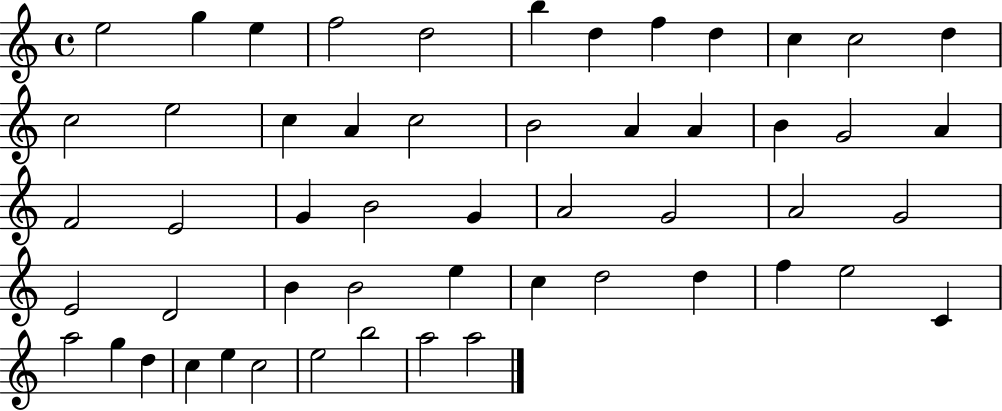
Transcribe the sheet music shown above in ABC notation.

X:1
T:
M:C
L:1/8
K:C
e4 g2 e2 | f4 d4 | b2 d2 f2 d2 | c2 c4 d2 |
c4 e4 | c2 A2 c4 | B4 A2 A2 | B2 G4 A2 |
F4 E4 | G2 B4 G2 | A4 G4 | A4 G4 |
E4 D4 | B2 B4 e2 | c2 d4 d2 | f2 e4 C2 |
a4 g2 d2 | c2 e2 c4 | e4 b4 | a4 a4 |]